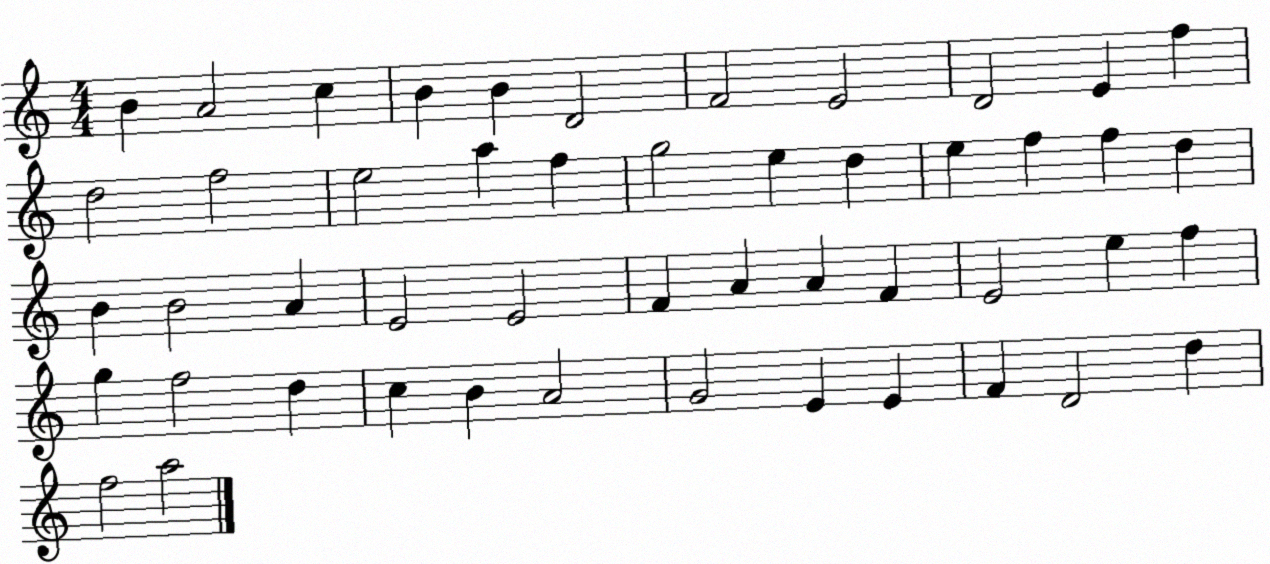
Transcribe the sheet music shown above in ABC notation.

X:1
T:
M:4/4
L:1/8
K:C
B2 A4 c2 | B2 B2 D4 | F4 E4 | D4 E2 f2 |
d4 f4 | e4 a2 f2 | g4 e2 d2 | e2 f2 f2 d2 |
B2 B4 A2 | E4 E4 | F2 A2 A2 F2 | E4 e2 f2 |
g2 f4 d2 | c2 B2 A4 | G4 E2 E2 | F2 D4 d2 |
f4 a4 |]